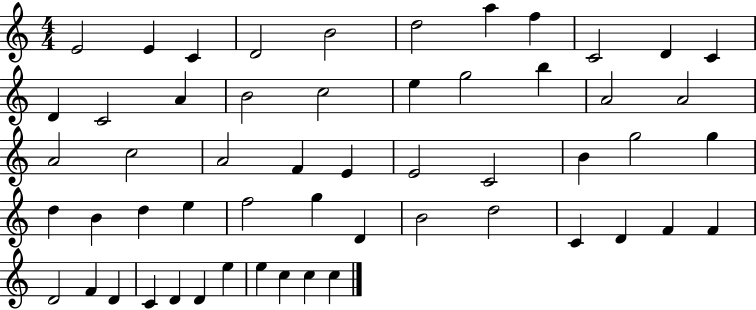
{
  \clef treble
  \numericTimeSignature
  \time 4/4
  \key c \major
  e'2 e'4 c'4 | d'2 b'2 | d''2 a''4 f''4 | c'2 d'4 c'4 | \break d'4 c'2 a'4 | b'2 c''2 | e''4 g''2 b''4 | a'2 a'2 | \break a'2 c''2 | a'2 f'4 e'4 | e'2 c'2 | b'4 g''2 g''4 | \break d''4 b'4 d''4 e''4 | f''2 g''4 d'4 | b'2 d''2 | c'4 d'4 f'4 f'4 | \break d'2 f'4 d'4 | c'4 d'4 d'4 e''4 | e''4 c''4 c''4 c''4 | \bar "|."
}